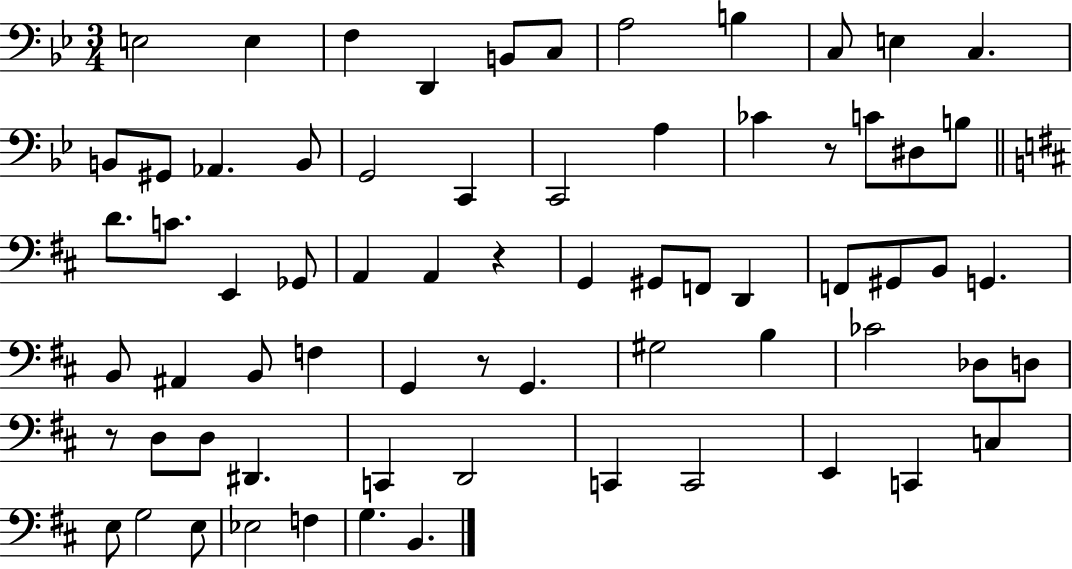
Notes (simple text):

E3/h E3/q F3/q D2/q B2/e C3/e A3/h B3/q C3/e E3/q C3/q. B2/e G#2/e Ab2/q. B2/e G2/h C2/q C2/h A3/q Cb4/q R/e C4/e D#3/e B3/e D4/e. C4/e. E2/q Gb2/e A2/q A2/q R/q G2/q G#2/e F2/e D2/q F2/e G#2/e B2/e G2/q. B2/e A#2/q B2/e F3/q G2/q R/e G2/q. G#3/h B3/q Cb4/h Db3/e D3/e R/e D3/e D3/e D#2/q. C2/q D2/h C2/q C2/h E2/q C2/q C3/q E3/e G3/h E3/e Eb3/h F3/q G3/q. B2/q.